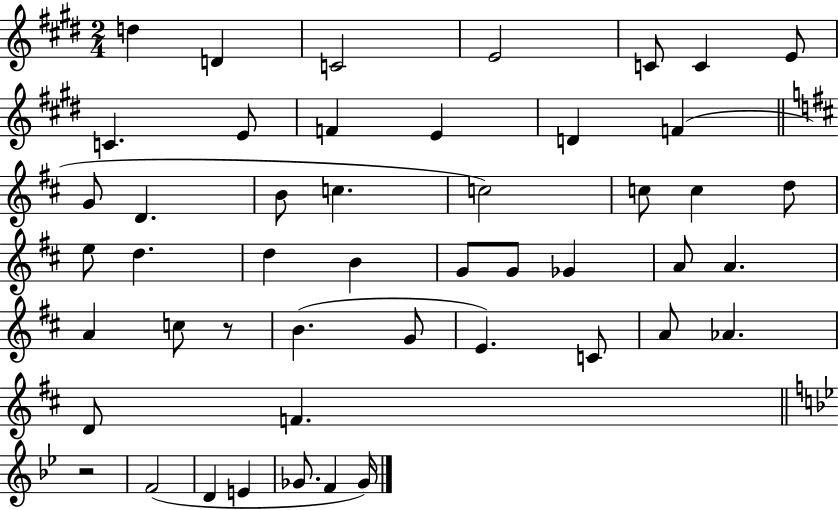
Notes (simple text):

D5/q D4/q C4/h E4/h C4/e C4/q E4/e C4/q. E4/e F4/q E4/q D4/q F4/q G4/e D4/q. B4/e C5/q. C5/h C5/e C5/q D5/e E5/e D5/q. D5/q B4/q G4/e G4/e Gb4/q A4/e A4/q. A4/q C5/e R/e B4/q. G4/e E4/q. C4/e A4/e Ab4/q. D4/e F4/q. R/h F4/h D4/q E4/q Gb4/e. F4/q Gb4/s